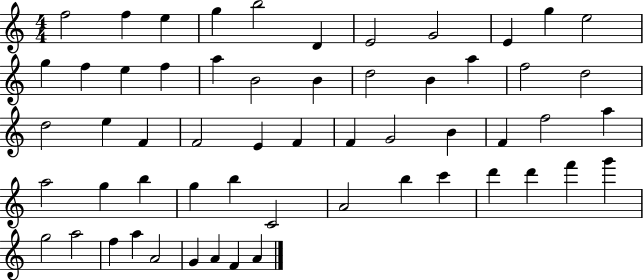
F5/h F5/q E5/q G5/q B5/h D4/q E4/h G4/h E4/q G5/q E5/h G5/q F5/q E5/q F5/q A5/q B4/h B4/q D5/h B4/q A5/q F5/h D5/h D5/h E5/q F4/q F4/h E4/q F4/q F4/q G4/h B4/q F4/q F5/h A5/q A5/h G5/q B5/q G5/q B5/q C4/h A4/h B5/q C6/q D6/q D6/q F6/q G6/q G5/h A5/h F5/q A5/q A4/h G4/q A4/q F4/q A4/q